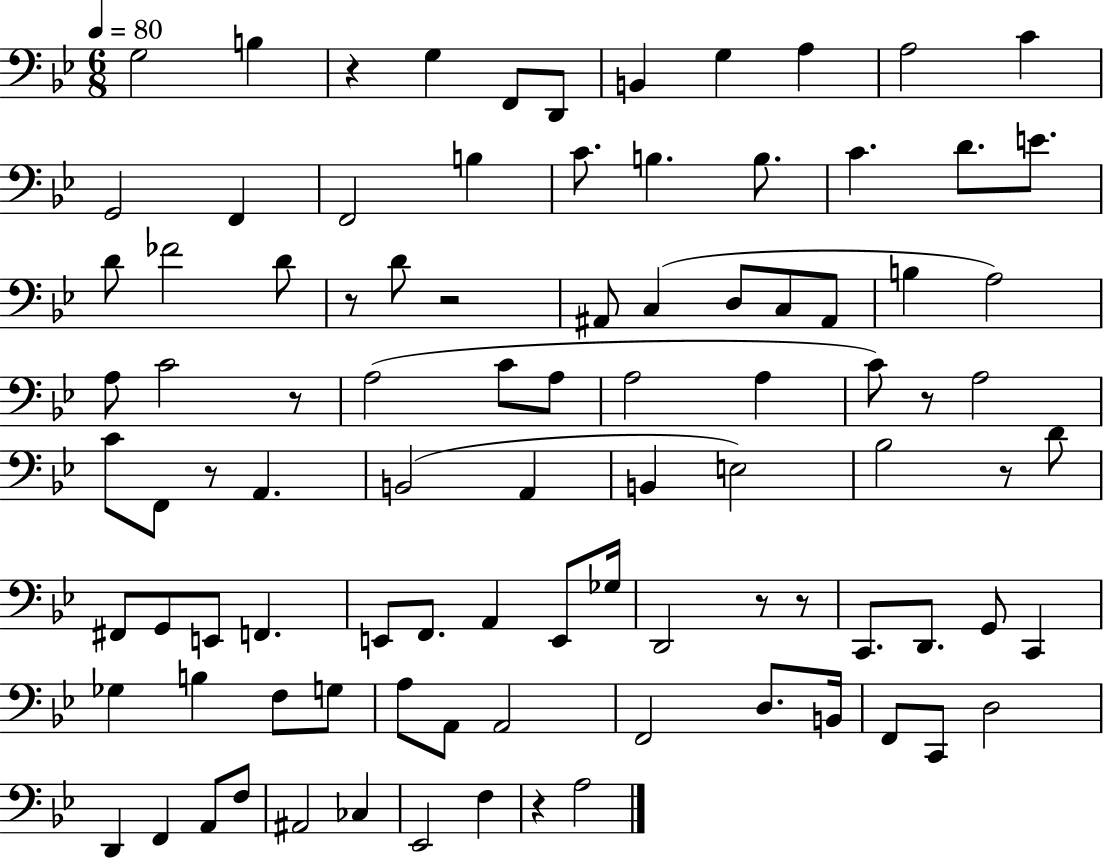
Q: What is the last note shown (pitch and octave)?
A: A3